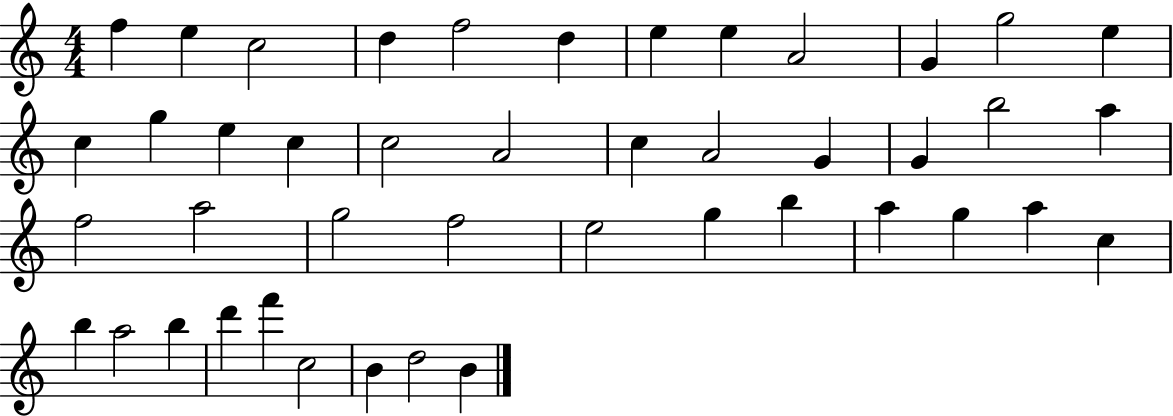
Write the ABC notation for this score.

X:1
T:
M:4/4
L:1/8
K:C
f2 e2 c4 | d2 f4 d2 | e2 e2 A4 | G2 g4 e2 |
c2 g2 e2 c2 | c4 A4 | c2 A4 G2 | G2 b4 a2 |
f4 a4 | g4 f4 | e4 g2 b2 | a2 g2 a2 c2 |
b2 a4 b2 | d'2 f'2 c4 | B2 d4 B2 |]